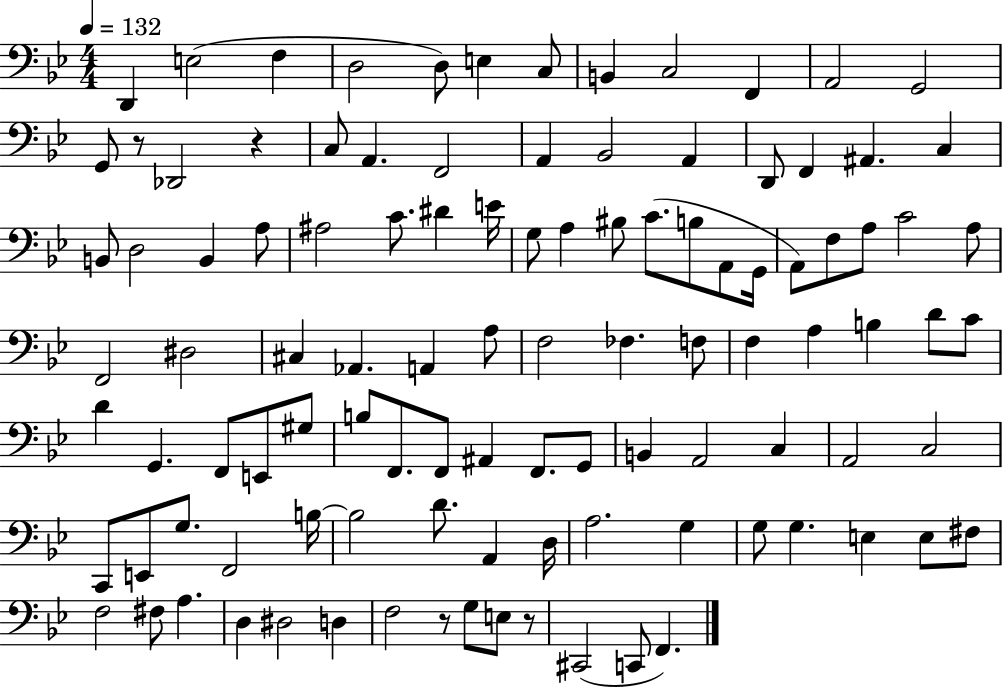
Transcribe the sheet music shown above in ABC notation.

X:1
T:
M:4/4
L:1/8
Q:1/4=132
K:Bb clef=bass
D,,2 (=E,4 F,2 | D,4 D,) =E,2 C, | =B,,2 C,4 F,,2 | A,,4 G,,4 |
G,, z _D,,4 z2 | C, A,,3 F,,4 | A,,2 B,,4 A,,2 | D,, F,,2 ^A,,3 C,2 |
=B,, D,4 =B,,2 A, | ^A,4 C3/2 ^D2 =E/2 | G, A,2 ^B, (C3/2 =B, A,, G,,/2 | A,,) F, A, C4 A, |
F,,4 ^D,4 | ^C,2 _A,,3 =A,,2 =A, | F,4 _F,3 =F, | F,2 A,2 =B,2 D C |
D2 G,,3 F,, =E,, ^G, | =B, F,,3/2 F,, ^A,,2 F,,3/2 G,, | =B,,2 A,,4 C,2 | A,,4 C,4 |
C,, =E,, G,3/2 F,,4 =B,/2- | =B,4 D3/2 A,,2 D,/2 | A,6 G,2 | G, G,3 =E,2 =E, ^F, |
F,4 ^F, A,3 | D,2 ^D,4 =D,2 | F,4 z G, =E, z | (^C,,4 =C,, F,,3) |]